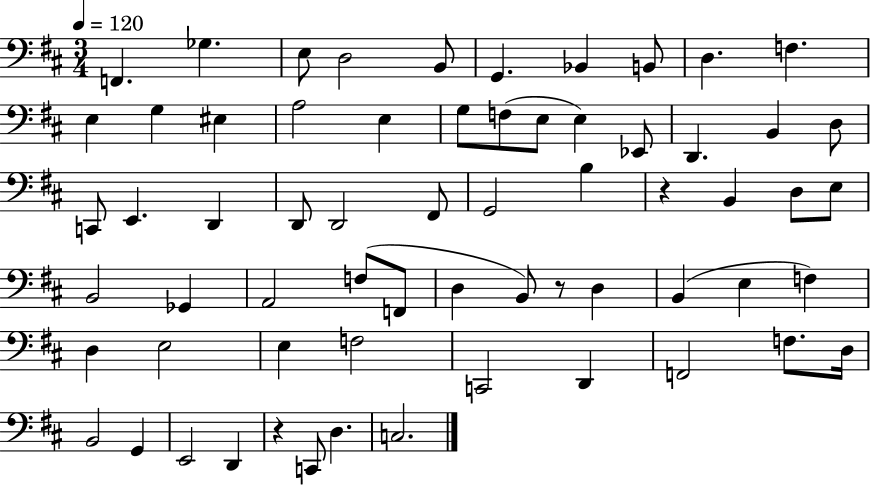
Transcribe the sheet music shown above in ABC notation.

X:1
T:
M:3/4
L:1/8
Q:1/4=120
K:D clef=bass
=F,,3 _G,3 | E, D,4 B,, | G,,3 _B,,2 =B,, | D,3 =F,3 |
E,2 G,2 ^E,2 | A,4 E,2 | G, (=F, E, E,2) _E,, | D,,3 B,,2 D, |
=C,, E,,3 D,,2 | D,, D,,4 F,, | G,,4 B,2 | z2 B,,2 D, E, |
B,,4 _G,,2 | A,,4 (=F, =F,, | D,2 B,,) z D,2 | (B,,2 E,2 =F,2) |
D,2 E,4 | E,2 =F,4 | =C,,4 D,,2 | =F,,4 =F,3/2 D,/2 |
B,,4 G,,2 | E,,4 D,,2 | z2 =C,, D,3 | =C,6 |]